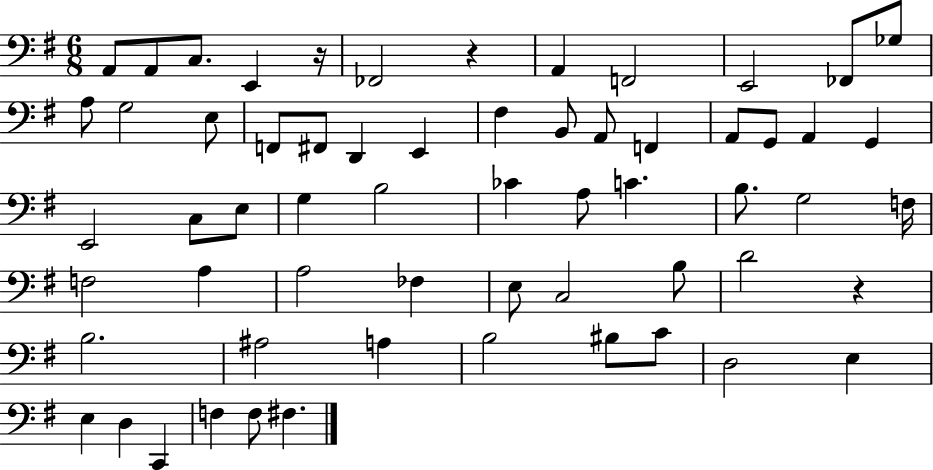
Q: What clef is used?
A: bass